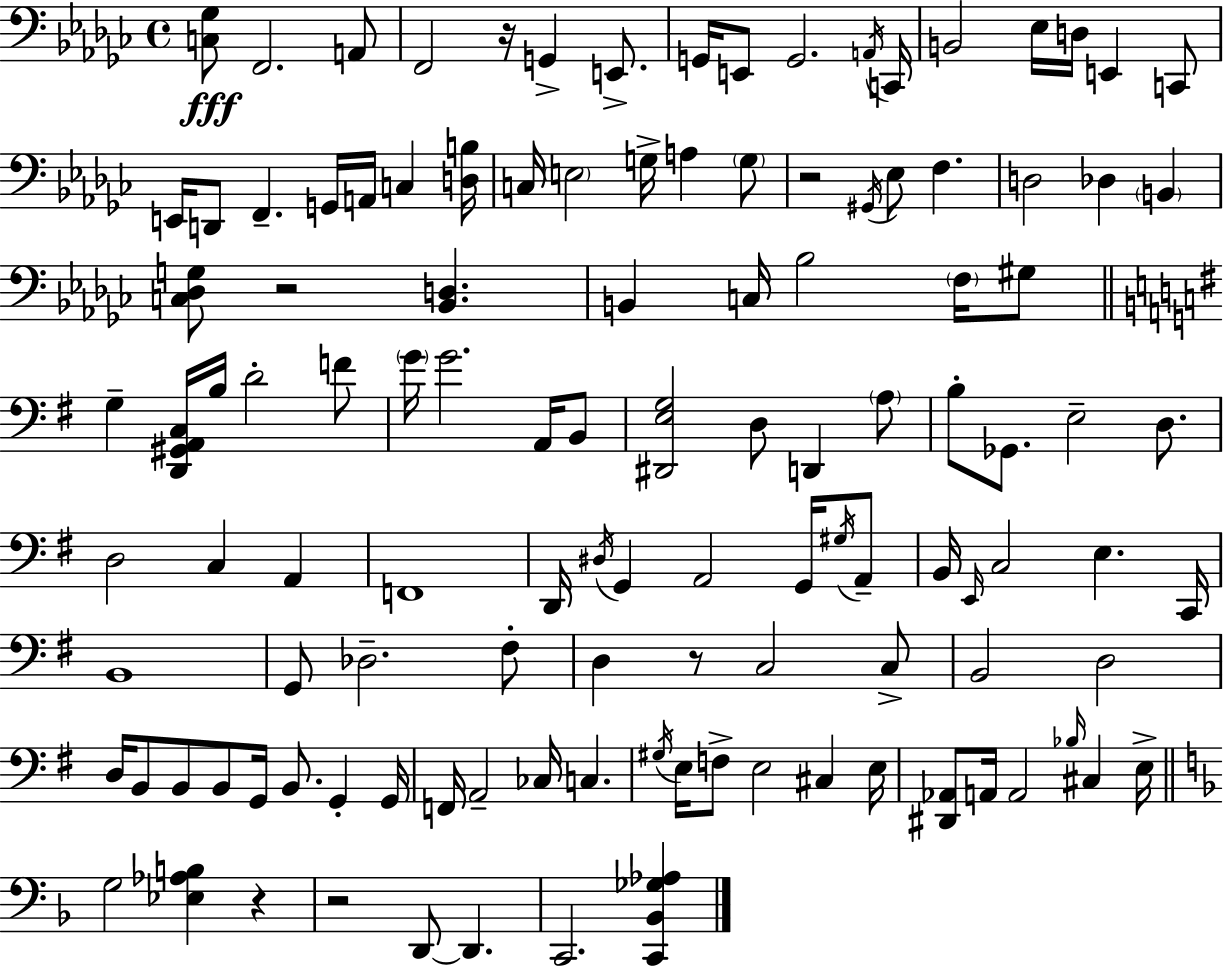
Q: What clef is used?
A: bass